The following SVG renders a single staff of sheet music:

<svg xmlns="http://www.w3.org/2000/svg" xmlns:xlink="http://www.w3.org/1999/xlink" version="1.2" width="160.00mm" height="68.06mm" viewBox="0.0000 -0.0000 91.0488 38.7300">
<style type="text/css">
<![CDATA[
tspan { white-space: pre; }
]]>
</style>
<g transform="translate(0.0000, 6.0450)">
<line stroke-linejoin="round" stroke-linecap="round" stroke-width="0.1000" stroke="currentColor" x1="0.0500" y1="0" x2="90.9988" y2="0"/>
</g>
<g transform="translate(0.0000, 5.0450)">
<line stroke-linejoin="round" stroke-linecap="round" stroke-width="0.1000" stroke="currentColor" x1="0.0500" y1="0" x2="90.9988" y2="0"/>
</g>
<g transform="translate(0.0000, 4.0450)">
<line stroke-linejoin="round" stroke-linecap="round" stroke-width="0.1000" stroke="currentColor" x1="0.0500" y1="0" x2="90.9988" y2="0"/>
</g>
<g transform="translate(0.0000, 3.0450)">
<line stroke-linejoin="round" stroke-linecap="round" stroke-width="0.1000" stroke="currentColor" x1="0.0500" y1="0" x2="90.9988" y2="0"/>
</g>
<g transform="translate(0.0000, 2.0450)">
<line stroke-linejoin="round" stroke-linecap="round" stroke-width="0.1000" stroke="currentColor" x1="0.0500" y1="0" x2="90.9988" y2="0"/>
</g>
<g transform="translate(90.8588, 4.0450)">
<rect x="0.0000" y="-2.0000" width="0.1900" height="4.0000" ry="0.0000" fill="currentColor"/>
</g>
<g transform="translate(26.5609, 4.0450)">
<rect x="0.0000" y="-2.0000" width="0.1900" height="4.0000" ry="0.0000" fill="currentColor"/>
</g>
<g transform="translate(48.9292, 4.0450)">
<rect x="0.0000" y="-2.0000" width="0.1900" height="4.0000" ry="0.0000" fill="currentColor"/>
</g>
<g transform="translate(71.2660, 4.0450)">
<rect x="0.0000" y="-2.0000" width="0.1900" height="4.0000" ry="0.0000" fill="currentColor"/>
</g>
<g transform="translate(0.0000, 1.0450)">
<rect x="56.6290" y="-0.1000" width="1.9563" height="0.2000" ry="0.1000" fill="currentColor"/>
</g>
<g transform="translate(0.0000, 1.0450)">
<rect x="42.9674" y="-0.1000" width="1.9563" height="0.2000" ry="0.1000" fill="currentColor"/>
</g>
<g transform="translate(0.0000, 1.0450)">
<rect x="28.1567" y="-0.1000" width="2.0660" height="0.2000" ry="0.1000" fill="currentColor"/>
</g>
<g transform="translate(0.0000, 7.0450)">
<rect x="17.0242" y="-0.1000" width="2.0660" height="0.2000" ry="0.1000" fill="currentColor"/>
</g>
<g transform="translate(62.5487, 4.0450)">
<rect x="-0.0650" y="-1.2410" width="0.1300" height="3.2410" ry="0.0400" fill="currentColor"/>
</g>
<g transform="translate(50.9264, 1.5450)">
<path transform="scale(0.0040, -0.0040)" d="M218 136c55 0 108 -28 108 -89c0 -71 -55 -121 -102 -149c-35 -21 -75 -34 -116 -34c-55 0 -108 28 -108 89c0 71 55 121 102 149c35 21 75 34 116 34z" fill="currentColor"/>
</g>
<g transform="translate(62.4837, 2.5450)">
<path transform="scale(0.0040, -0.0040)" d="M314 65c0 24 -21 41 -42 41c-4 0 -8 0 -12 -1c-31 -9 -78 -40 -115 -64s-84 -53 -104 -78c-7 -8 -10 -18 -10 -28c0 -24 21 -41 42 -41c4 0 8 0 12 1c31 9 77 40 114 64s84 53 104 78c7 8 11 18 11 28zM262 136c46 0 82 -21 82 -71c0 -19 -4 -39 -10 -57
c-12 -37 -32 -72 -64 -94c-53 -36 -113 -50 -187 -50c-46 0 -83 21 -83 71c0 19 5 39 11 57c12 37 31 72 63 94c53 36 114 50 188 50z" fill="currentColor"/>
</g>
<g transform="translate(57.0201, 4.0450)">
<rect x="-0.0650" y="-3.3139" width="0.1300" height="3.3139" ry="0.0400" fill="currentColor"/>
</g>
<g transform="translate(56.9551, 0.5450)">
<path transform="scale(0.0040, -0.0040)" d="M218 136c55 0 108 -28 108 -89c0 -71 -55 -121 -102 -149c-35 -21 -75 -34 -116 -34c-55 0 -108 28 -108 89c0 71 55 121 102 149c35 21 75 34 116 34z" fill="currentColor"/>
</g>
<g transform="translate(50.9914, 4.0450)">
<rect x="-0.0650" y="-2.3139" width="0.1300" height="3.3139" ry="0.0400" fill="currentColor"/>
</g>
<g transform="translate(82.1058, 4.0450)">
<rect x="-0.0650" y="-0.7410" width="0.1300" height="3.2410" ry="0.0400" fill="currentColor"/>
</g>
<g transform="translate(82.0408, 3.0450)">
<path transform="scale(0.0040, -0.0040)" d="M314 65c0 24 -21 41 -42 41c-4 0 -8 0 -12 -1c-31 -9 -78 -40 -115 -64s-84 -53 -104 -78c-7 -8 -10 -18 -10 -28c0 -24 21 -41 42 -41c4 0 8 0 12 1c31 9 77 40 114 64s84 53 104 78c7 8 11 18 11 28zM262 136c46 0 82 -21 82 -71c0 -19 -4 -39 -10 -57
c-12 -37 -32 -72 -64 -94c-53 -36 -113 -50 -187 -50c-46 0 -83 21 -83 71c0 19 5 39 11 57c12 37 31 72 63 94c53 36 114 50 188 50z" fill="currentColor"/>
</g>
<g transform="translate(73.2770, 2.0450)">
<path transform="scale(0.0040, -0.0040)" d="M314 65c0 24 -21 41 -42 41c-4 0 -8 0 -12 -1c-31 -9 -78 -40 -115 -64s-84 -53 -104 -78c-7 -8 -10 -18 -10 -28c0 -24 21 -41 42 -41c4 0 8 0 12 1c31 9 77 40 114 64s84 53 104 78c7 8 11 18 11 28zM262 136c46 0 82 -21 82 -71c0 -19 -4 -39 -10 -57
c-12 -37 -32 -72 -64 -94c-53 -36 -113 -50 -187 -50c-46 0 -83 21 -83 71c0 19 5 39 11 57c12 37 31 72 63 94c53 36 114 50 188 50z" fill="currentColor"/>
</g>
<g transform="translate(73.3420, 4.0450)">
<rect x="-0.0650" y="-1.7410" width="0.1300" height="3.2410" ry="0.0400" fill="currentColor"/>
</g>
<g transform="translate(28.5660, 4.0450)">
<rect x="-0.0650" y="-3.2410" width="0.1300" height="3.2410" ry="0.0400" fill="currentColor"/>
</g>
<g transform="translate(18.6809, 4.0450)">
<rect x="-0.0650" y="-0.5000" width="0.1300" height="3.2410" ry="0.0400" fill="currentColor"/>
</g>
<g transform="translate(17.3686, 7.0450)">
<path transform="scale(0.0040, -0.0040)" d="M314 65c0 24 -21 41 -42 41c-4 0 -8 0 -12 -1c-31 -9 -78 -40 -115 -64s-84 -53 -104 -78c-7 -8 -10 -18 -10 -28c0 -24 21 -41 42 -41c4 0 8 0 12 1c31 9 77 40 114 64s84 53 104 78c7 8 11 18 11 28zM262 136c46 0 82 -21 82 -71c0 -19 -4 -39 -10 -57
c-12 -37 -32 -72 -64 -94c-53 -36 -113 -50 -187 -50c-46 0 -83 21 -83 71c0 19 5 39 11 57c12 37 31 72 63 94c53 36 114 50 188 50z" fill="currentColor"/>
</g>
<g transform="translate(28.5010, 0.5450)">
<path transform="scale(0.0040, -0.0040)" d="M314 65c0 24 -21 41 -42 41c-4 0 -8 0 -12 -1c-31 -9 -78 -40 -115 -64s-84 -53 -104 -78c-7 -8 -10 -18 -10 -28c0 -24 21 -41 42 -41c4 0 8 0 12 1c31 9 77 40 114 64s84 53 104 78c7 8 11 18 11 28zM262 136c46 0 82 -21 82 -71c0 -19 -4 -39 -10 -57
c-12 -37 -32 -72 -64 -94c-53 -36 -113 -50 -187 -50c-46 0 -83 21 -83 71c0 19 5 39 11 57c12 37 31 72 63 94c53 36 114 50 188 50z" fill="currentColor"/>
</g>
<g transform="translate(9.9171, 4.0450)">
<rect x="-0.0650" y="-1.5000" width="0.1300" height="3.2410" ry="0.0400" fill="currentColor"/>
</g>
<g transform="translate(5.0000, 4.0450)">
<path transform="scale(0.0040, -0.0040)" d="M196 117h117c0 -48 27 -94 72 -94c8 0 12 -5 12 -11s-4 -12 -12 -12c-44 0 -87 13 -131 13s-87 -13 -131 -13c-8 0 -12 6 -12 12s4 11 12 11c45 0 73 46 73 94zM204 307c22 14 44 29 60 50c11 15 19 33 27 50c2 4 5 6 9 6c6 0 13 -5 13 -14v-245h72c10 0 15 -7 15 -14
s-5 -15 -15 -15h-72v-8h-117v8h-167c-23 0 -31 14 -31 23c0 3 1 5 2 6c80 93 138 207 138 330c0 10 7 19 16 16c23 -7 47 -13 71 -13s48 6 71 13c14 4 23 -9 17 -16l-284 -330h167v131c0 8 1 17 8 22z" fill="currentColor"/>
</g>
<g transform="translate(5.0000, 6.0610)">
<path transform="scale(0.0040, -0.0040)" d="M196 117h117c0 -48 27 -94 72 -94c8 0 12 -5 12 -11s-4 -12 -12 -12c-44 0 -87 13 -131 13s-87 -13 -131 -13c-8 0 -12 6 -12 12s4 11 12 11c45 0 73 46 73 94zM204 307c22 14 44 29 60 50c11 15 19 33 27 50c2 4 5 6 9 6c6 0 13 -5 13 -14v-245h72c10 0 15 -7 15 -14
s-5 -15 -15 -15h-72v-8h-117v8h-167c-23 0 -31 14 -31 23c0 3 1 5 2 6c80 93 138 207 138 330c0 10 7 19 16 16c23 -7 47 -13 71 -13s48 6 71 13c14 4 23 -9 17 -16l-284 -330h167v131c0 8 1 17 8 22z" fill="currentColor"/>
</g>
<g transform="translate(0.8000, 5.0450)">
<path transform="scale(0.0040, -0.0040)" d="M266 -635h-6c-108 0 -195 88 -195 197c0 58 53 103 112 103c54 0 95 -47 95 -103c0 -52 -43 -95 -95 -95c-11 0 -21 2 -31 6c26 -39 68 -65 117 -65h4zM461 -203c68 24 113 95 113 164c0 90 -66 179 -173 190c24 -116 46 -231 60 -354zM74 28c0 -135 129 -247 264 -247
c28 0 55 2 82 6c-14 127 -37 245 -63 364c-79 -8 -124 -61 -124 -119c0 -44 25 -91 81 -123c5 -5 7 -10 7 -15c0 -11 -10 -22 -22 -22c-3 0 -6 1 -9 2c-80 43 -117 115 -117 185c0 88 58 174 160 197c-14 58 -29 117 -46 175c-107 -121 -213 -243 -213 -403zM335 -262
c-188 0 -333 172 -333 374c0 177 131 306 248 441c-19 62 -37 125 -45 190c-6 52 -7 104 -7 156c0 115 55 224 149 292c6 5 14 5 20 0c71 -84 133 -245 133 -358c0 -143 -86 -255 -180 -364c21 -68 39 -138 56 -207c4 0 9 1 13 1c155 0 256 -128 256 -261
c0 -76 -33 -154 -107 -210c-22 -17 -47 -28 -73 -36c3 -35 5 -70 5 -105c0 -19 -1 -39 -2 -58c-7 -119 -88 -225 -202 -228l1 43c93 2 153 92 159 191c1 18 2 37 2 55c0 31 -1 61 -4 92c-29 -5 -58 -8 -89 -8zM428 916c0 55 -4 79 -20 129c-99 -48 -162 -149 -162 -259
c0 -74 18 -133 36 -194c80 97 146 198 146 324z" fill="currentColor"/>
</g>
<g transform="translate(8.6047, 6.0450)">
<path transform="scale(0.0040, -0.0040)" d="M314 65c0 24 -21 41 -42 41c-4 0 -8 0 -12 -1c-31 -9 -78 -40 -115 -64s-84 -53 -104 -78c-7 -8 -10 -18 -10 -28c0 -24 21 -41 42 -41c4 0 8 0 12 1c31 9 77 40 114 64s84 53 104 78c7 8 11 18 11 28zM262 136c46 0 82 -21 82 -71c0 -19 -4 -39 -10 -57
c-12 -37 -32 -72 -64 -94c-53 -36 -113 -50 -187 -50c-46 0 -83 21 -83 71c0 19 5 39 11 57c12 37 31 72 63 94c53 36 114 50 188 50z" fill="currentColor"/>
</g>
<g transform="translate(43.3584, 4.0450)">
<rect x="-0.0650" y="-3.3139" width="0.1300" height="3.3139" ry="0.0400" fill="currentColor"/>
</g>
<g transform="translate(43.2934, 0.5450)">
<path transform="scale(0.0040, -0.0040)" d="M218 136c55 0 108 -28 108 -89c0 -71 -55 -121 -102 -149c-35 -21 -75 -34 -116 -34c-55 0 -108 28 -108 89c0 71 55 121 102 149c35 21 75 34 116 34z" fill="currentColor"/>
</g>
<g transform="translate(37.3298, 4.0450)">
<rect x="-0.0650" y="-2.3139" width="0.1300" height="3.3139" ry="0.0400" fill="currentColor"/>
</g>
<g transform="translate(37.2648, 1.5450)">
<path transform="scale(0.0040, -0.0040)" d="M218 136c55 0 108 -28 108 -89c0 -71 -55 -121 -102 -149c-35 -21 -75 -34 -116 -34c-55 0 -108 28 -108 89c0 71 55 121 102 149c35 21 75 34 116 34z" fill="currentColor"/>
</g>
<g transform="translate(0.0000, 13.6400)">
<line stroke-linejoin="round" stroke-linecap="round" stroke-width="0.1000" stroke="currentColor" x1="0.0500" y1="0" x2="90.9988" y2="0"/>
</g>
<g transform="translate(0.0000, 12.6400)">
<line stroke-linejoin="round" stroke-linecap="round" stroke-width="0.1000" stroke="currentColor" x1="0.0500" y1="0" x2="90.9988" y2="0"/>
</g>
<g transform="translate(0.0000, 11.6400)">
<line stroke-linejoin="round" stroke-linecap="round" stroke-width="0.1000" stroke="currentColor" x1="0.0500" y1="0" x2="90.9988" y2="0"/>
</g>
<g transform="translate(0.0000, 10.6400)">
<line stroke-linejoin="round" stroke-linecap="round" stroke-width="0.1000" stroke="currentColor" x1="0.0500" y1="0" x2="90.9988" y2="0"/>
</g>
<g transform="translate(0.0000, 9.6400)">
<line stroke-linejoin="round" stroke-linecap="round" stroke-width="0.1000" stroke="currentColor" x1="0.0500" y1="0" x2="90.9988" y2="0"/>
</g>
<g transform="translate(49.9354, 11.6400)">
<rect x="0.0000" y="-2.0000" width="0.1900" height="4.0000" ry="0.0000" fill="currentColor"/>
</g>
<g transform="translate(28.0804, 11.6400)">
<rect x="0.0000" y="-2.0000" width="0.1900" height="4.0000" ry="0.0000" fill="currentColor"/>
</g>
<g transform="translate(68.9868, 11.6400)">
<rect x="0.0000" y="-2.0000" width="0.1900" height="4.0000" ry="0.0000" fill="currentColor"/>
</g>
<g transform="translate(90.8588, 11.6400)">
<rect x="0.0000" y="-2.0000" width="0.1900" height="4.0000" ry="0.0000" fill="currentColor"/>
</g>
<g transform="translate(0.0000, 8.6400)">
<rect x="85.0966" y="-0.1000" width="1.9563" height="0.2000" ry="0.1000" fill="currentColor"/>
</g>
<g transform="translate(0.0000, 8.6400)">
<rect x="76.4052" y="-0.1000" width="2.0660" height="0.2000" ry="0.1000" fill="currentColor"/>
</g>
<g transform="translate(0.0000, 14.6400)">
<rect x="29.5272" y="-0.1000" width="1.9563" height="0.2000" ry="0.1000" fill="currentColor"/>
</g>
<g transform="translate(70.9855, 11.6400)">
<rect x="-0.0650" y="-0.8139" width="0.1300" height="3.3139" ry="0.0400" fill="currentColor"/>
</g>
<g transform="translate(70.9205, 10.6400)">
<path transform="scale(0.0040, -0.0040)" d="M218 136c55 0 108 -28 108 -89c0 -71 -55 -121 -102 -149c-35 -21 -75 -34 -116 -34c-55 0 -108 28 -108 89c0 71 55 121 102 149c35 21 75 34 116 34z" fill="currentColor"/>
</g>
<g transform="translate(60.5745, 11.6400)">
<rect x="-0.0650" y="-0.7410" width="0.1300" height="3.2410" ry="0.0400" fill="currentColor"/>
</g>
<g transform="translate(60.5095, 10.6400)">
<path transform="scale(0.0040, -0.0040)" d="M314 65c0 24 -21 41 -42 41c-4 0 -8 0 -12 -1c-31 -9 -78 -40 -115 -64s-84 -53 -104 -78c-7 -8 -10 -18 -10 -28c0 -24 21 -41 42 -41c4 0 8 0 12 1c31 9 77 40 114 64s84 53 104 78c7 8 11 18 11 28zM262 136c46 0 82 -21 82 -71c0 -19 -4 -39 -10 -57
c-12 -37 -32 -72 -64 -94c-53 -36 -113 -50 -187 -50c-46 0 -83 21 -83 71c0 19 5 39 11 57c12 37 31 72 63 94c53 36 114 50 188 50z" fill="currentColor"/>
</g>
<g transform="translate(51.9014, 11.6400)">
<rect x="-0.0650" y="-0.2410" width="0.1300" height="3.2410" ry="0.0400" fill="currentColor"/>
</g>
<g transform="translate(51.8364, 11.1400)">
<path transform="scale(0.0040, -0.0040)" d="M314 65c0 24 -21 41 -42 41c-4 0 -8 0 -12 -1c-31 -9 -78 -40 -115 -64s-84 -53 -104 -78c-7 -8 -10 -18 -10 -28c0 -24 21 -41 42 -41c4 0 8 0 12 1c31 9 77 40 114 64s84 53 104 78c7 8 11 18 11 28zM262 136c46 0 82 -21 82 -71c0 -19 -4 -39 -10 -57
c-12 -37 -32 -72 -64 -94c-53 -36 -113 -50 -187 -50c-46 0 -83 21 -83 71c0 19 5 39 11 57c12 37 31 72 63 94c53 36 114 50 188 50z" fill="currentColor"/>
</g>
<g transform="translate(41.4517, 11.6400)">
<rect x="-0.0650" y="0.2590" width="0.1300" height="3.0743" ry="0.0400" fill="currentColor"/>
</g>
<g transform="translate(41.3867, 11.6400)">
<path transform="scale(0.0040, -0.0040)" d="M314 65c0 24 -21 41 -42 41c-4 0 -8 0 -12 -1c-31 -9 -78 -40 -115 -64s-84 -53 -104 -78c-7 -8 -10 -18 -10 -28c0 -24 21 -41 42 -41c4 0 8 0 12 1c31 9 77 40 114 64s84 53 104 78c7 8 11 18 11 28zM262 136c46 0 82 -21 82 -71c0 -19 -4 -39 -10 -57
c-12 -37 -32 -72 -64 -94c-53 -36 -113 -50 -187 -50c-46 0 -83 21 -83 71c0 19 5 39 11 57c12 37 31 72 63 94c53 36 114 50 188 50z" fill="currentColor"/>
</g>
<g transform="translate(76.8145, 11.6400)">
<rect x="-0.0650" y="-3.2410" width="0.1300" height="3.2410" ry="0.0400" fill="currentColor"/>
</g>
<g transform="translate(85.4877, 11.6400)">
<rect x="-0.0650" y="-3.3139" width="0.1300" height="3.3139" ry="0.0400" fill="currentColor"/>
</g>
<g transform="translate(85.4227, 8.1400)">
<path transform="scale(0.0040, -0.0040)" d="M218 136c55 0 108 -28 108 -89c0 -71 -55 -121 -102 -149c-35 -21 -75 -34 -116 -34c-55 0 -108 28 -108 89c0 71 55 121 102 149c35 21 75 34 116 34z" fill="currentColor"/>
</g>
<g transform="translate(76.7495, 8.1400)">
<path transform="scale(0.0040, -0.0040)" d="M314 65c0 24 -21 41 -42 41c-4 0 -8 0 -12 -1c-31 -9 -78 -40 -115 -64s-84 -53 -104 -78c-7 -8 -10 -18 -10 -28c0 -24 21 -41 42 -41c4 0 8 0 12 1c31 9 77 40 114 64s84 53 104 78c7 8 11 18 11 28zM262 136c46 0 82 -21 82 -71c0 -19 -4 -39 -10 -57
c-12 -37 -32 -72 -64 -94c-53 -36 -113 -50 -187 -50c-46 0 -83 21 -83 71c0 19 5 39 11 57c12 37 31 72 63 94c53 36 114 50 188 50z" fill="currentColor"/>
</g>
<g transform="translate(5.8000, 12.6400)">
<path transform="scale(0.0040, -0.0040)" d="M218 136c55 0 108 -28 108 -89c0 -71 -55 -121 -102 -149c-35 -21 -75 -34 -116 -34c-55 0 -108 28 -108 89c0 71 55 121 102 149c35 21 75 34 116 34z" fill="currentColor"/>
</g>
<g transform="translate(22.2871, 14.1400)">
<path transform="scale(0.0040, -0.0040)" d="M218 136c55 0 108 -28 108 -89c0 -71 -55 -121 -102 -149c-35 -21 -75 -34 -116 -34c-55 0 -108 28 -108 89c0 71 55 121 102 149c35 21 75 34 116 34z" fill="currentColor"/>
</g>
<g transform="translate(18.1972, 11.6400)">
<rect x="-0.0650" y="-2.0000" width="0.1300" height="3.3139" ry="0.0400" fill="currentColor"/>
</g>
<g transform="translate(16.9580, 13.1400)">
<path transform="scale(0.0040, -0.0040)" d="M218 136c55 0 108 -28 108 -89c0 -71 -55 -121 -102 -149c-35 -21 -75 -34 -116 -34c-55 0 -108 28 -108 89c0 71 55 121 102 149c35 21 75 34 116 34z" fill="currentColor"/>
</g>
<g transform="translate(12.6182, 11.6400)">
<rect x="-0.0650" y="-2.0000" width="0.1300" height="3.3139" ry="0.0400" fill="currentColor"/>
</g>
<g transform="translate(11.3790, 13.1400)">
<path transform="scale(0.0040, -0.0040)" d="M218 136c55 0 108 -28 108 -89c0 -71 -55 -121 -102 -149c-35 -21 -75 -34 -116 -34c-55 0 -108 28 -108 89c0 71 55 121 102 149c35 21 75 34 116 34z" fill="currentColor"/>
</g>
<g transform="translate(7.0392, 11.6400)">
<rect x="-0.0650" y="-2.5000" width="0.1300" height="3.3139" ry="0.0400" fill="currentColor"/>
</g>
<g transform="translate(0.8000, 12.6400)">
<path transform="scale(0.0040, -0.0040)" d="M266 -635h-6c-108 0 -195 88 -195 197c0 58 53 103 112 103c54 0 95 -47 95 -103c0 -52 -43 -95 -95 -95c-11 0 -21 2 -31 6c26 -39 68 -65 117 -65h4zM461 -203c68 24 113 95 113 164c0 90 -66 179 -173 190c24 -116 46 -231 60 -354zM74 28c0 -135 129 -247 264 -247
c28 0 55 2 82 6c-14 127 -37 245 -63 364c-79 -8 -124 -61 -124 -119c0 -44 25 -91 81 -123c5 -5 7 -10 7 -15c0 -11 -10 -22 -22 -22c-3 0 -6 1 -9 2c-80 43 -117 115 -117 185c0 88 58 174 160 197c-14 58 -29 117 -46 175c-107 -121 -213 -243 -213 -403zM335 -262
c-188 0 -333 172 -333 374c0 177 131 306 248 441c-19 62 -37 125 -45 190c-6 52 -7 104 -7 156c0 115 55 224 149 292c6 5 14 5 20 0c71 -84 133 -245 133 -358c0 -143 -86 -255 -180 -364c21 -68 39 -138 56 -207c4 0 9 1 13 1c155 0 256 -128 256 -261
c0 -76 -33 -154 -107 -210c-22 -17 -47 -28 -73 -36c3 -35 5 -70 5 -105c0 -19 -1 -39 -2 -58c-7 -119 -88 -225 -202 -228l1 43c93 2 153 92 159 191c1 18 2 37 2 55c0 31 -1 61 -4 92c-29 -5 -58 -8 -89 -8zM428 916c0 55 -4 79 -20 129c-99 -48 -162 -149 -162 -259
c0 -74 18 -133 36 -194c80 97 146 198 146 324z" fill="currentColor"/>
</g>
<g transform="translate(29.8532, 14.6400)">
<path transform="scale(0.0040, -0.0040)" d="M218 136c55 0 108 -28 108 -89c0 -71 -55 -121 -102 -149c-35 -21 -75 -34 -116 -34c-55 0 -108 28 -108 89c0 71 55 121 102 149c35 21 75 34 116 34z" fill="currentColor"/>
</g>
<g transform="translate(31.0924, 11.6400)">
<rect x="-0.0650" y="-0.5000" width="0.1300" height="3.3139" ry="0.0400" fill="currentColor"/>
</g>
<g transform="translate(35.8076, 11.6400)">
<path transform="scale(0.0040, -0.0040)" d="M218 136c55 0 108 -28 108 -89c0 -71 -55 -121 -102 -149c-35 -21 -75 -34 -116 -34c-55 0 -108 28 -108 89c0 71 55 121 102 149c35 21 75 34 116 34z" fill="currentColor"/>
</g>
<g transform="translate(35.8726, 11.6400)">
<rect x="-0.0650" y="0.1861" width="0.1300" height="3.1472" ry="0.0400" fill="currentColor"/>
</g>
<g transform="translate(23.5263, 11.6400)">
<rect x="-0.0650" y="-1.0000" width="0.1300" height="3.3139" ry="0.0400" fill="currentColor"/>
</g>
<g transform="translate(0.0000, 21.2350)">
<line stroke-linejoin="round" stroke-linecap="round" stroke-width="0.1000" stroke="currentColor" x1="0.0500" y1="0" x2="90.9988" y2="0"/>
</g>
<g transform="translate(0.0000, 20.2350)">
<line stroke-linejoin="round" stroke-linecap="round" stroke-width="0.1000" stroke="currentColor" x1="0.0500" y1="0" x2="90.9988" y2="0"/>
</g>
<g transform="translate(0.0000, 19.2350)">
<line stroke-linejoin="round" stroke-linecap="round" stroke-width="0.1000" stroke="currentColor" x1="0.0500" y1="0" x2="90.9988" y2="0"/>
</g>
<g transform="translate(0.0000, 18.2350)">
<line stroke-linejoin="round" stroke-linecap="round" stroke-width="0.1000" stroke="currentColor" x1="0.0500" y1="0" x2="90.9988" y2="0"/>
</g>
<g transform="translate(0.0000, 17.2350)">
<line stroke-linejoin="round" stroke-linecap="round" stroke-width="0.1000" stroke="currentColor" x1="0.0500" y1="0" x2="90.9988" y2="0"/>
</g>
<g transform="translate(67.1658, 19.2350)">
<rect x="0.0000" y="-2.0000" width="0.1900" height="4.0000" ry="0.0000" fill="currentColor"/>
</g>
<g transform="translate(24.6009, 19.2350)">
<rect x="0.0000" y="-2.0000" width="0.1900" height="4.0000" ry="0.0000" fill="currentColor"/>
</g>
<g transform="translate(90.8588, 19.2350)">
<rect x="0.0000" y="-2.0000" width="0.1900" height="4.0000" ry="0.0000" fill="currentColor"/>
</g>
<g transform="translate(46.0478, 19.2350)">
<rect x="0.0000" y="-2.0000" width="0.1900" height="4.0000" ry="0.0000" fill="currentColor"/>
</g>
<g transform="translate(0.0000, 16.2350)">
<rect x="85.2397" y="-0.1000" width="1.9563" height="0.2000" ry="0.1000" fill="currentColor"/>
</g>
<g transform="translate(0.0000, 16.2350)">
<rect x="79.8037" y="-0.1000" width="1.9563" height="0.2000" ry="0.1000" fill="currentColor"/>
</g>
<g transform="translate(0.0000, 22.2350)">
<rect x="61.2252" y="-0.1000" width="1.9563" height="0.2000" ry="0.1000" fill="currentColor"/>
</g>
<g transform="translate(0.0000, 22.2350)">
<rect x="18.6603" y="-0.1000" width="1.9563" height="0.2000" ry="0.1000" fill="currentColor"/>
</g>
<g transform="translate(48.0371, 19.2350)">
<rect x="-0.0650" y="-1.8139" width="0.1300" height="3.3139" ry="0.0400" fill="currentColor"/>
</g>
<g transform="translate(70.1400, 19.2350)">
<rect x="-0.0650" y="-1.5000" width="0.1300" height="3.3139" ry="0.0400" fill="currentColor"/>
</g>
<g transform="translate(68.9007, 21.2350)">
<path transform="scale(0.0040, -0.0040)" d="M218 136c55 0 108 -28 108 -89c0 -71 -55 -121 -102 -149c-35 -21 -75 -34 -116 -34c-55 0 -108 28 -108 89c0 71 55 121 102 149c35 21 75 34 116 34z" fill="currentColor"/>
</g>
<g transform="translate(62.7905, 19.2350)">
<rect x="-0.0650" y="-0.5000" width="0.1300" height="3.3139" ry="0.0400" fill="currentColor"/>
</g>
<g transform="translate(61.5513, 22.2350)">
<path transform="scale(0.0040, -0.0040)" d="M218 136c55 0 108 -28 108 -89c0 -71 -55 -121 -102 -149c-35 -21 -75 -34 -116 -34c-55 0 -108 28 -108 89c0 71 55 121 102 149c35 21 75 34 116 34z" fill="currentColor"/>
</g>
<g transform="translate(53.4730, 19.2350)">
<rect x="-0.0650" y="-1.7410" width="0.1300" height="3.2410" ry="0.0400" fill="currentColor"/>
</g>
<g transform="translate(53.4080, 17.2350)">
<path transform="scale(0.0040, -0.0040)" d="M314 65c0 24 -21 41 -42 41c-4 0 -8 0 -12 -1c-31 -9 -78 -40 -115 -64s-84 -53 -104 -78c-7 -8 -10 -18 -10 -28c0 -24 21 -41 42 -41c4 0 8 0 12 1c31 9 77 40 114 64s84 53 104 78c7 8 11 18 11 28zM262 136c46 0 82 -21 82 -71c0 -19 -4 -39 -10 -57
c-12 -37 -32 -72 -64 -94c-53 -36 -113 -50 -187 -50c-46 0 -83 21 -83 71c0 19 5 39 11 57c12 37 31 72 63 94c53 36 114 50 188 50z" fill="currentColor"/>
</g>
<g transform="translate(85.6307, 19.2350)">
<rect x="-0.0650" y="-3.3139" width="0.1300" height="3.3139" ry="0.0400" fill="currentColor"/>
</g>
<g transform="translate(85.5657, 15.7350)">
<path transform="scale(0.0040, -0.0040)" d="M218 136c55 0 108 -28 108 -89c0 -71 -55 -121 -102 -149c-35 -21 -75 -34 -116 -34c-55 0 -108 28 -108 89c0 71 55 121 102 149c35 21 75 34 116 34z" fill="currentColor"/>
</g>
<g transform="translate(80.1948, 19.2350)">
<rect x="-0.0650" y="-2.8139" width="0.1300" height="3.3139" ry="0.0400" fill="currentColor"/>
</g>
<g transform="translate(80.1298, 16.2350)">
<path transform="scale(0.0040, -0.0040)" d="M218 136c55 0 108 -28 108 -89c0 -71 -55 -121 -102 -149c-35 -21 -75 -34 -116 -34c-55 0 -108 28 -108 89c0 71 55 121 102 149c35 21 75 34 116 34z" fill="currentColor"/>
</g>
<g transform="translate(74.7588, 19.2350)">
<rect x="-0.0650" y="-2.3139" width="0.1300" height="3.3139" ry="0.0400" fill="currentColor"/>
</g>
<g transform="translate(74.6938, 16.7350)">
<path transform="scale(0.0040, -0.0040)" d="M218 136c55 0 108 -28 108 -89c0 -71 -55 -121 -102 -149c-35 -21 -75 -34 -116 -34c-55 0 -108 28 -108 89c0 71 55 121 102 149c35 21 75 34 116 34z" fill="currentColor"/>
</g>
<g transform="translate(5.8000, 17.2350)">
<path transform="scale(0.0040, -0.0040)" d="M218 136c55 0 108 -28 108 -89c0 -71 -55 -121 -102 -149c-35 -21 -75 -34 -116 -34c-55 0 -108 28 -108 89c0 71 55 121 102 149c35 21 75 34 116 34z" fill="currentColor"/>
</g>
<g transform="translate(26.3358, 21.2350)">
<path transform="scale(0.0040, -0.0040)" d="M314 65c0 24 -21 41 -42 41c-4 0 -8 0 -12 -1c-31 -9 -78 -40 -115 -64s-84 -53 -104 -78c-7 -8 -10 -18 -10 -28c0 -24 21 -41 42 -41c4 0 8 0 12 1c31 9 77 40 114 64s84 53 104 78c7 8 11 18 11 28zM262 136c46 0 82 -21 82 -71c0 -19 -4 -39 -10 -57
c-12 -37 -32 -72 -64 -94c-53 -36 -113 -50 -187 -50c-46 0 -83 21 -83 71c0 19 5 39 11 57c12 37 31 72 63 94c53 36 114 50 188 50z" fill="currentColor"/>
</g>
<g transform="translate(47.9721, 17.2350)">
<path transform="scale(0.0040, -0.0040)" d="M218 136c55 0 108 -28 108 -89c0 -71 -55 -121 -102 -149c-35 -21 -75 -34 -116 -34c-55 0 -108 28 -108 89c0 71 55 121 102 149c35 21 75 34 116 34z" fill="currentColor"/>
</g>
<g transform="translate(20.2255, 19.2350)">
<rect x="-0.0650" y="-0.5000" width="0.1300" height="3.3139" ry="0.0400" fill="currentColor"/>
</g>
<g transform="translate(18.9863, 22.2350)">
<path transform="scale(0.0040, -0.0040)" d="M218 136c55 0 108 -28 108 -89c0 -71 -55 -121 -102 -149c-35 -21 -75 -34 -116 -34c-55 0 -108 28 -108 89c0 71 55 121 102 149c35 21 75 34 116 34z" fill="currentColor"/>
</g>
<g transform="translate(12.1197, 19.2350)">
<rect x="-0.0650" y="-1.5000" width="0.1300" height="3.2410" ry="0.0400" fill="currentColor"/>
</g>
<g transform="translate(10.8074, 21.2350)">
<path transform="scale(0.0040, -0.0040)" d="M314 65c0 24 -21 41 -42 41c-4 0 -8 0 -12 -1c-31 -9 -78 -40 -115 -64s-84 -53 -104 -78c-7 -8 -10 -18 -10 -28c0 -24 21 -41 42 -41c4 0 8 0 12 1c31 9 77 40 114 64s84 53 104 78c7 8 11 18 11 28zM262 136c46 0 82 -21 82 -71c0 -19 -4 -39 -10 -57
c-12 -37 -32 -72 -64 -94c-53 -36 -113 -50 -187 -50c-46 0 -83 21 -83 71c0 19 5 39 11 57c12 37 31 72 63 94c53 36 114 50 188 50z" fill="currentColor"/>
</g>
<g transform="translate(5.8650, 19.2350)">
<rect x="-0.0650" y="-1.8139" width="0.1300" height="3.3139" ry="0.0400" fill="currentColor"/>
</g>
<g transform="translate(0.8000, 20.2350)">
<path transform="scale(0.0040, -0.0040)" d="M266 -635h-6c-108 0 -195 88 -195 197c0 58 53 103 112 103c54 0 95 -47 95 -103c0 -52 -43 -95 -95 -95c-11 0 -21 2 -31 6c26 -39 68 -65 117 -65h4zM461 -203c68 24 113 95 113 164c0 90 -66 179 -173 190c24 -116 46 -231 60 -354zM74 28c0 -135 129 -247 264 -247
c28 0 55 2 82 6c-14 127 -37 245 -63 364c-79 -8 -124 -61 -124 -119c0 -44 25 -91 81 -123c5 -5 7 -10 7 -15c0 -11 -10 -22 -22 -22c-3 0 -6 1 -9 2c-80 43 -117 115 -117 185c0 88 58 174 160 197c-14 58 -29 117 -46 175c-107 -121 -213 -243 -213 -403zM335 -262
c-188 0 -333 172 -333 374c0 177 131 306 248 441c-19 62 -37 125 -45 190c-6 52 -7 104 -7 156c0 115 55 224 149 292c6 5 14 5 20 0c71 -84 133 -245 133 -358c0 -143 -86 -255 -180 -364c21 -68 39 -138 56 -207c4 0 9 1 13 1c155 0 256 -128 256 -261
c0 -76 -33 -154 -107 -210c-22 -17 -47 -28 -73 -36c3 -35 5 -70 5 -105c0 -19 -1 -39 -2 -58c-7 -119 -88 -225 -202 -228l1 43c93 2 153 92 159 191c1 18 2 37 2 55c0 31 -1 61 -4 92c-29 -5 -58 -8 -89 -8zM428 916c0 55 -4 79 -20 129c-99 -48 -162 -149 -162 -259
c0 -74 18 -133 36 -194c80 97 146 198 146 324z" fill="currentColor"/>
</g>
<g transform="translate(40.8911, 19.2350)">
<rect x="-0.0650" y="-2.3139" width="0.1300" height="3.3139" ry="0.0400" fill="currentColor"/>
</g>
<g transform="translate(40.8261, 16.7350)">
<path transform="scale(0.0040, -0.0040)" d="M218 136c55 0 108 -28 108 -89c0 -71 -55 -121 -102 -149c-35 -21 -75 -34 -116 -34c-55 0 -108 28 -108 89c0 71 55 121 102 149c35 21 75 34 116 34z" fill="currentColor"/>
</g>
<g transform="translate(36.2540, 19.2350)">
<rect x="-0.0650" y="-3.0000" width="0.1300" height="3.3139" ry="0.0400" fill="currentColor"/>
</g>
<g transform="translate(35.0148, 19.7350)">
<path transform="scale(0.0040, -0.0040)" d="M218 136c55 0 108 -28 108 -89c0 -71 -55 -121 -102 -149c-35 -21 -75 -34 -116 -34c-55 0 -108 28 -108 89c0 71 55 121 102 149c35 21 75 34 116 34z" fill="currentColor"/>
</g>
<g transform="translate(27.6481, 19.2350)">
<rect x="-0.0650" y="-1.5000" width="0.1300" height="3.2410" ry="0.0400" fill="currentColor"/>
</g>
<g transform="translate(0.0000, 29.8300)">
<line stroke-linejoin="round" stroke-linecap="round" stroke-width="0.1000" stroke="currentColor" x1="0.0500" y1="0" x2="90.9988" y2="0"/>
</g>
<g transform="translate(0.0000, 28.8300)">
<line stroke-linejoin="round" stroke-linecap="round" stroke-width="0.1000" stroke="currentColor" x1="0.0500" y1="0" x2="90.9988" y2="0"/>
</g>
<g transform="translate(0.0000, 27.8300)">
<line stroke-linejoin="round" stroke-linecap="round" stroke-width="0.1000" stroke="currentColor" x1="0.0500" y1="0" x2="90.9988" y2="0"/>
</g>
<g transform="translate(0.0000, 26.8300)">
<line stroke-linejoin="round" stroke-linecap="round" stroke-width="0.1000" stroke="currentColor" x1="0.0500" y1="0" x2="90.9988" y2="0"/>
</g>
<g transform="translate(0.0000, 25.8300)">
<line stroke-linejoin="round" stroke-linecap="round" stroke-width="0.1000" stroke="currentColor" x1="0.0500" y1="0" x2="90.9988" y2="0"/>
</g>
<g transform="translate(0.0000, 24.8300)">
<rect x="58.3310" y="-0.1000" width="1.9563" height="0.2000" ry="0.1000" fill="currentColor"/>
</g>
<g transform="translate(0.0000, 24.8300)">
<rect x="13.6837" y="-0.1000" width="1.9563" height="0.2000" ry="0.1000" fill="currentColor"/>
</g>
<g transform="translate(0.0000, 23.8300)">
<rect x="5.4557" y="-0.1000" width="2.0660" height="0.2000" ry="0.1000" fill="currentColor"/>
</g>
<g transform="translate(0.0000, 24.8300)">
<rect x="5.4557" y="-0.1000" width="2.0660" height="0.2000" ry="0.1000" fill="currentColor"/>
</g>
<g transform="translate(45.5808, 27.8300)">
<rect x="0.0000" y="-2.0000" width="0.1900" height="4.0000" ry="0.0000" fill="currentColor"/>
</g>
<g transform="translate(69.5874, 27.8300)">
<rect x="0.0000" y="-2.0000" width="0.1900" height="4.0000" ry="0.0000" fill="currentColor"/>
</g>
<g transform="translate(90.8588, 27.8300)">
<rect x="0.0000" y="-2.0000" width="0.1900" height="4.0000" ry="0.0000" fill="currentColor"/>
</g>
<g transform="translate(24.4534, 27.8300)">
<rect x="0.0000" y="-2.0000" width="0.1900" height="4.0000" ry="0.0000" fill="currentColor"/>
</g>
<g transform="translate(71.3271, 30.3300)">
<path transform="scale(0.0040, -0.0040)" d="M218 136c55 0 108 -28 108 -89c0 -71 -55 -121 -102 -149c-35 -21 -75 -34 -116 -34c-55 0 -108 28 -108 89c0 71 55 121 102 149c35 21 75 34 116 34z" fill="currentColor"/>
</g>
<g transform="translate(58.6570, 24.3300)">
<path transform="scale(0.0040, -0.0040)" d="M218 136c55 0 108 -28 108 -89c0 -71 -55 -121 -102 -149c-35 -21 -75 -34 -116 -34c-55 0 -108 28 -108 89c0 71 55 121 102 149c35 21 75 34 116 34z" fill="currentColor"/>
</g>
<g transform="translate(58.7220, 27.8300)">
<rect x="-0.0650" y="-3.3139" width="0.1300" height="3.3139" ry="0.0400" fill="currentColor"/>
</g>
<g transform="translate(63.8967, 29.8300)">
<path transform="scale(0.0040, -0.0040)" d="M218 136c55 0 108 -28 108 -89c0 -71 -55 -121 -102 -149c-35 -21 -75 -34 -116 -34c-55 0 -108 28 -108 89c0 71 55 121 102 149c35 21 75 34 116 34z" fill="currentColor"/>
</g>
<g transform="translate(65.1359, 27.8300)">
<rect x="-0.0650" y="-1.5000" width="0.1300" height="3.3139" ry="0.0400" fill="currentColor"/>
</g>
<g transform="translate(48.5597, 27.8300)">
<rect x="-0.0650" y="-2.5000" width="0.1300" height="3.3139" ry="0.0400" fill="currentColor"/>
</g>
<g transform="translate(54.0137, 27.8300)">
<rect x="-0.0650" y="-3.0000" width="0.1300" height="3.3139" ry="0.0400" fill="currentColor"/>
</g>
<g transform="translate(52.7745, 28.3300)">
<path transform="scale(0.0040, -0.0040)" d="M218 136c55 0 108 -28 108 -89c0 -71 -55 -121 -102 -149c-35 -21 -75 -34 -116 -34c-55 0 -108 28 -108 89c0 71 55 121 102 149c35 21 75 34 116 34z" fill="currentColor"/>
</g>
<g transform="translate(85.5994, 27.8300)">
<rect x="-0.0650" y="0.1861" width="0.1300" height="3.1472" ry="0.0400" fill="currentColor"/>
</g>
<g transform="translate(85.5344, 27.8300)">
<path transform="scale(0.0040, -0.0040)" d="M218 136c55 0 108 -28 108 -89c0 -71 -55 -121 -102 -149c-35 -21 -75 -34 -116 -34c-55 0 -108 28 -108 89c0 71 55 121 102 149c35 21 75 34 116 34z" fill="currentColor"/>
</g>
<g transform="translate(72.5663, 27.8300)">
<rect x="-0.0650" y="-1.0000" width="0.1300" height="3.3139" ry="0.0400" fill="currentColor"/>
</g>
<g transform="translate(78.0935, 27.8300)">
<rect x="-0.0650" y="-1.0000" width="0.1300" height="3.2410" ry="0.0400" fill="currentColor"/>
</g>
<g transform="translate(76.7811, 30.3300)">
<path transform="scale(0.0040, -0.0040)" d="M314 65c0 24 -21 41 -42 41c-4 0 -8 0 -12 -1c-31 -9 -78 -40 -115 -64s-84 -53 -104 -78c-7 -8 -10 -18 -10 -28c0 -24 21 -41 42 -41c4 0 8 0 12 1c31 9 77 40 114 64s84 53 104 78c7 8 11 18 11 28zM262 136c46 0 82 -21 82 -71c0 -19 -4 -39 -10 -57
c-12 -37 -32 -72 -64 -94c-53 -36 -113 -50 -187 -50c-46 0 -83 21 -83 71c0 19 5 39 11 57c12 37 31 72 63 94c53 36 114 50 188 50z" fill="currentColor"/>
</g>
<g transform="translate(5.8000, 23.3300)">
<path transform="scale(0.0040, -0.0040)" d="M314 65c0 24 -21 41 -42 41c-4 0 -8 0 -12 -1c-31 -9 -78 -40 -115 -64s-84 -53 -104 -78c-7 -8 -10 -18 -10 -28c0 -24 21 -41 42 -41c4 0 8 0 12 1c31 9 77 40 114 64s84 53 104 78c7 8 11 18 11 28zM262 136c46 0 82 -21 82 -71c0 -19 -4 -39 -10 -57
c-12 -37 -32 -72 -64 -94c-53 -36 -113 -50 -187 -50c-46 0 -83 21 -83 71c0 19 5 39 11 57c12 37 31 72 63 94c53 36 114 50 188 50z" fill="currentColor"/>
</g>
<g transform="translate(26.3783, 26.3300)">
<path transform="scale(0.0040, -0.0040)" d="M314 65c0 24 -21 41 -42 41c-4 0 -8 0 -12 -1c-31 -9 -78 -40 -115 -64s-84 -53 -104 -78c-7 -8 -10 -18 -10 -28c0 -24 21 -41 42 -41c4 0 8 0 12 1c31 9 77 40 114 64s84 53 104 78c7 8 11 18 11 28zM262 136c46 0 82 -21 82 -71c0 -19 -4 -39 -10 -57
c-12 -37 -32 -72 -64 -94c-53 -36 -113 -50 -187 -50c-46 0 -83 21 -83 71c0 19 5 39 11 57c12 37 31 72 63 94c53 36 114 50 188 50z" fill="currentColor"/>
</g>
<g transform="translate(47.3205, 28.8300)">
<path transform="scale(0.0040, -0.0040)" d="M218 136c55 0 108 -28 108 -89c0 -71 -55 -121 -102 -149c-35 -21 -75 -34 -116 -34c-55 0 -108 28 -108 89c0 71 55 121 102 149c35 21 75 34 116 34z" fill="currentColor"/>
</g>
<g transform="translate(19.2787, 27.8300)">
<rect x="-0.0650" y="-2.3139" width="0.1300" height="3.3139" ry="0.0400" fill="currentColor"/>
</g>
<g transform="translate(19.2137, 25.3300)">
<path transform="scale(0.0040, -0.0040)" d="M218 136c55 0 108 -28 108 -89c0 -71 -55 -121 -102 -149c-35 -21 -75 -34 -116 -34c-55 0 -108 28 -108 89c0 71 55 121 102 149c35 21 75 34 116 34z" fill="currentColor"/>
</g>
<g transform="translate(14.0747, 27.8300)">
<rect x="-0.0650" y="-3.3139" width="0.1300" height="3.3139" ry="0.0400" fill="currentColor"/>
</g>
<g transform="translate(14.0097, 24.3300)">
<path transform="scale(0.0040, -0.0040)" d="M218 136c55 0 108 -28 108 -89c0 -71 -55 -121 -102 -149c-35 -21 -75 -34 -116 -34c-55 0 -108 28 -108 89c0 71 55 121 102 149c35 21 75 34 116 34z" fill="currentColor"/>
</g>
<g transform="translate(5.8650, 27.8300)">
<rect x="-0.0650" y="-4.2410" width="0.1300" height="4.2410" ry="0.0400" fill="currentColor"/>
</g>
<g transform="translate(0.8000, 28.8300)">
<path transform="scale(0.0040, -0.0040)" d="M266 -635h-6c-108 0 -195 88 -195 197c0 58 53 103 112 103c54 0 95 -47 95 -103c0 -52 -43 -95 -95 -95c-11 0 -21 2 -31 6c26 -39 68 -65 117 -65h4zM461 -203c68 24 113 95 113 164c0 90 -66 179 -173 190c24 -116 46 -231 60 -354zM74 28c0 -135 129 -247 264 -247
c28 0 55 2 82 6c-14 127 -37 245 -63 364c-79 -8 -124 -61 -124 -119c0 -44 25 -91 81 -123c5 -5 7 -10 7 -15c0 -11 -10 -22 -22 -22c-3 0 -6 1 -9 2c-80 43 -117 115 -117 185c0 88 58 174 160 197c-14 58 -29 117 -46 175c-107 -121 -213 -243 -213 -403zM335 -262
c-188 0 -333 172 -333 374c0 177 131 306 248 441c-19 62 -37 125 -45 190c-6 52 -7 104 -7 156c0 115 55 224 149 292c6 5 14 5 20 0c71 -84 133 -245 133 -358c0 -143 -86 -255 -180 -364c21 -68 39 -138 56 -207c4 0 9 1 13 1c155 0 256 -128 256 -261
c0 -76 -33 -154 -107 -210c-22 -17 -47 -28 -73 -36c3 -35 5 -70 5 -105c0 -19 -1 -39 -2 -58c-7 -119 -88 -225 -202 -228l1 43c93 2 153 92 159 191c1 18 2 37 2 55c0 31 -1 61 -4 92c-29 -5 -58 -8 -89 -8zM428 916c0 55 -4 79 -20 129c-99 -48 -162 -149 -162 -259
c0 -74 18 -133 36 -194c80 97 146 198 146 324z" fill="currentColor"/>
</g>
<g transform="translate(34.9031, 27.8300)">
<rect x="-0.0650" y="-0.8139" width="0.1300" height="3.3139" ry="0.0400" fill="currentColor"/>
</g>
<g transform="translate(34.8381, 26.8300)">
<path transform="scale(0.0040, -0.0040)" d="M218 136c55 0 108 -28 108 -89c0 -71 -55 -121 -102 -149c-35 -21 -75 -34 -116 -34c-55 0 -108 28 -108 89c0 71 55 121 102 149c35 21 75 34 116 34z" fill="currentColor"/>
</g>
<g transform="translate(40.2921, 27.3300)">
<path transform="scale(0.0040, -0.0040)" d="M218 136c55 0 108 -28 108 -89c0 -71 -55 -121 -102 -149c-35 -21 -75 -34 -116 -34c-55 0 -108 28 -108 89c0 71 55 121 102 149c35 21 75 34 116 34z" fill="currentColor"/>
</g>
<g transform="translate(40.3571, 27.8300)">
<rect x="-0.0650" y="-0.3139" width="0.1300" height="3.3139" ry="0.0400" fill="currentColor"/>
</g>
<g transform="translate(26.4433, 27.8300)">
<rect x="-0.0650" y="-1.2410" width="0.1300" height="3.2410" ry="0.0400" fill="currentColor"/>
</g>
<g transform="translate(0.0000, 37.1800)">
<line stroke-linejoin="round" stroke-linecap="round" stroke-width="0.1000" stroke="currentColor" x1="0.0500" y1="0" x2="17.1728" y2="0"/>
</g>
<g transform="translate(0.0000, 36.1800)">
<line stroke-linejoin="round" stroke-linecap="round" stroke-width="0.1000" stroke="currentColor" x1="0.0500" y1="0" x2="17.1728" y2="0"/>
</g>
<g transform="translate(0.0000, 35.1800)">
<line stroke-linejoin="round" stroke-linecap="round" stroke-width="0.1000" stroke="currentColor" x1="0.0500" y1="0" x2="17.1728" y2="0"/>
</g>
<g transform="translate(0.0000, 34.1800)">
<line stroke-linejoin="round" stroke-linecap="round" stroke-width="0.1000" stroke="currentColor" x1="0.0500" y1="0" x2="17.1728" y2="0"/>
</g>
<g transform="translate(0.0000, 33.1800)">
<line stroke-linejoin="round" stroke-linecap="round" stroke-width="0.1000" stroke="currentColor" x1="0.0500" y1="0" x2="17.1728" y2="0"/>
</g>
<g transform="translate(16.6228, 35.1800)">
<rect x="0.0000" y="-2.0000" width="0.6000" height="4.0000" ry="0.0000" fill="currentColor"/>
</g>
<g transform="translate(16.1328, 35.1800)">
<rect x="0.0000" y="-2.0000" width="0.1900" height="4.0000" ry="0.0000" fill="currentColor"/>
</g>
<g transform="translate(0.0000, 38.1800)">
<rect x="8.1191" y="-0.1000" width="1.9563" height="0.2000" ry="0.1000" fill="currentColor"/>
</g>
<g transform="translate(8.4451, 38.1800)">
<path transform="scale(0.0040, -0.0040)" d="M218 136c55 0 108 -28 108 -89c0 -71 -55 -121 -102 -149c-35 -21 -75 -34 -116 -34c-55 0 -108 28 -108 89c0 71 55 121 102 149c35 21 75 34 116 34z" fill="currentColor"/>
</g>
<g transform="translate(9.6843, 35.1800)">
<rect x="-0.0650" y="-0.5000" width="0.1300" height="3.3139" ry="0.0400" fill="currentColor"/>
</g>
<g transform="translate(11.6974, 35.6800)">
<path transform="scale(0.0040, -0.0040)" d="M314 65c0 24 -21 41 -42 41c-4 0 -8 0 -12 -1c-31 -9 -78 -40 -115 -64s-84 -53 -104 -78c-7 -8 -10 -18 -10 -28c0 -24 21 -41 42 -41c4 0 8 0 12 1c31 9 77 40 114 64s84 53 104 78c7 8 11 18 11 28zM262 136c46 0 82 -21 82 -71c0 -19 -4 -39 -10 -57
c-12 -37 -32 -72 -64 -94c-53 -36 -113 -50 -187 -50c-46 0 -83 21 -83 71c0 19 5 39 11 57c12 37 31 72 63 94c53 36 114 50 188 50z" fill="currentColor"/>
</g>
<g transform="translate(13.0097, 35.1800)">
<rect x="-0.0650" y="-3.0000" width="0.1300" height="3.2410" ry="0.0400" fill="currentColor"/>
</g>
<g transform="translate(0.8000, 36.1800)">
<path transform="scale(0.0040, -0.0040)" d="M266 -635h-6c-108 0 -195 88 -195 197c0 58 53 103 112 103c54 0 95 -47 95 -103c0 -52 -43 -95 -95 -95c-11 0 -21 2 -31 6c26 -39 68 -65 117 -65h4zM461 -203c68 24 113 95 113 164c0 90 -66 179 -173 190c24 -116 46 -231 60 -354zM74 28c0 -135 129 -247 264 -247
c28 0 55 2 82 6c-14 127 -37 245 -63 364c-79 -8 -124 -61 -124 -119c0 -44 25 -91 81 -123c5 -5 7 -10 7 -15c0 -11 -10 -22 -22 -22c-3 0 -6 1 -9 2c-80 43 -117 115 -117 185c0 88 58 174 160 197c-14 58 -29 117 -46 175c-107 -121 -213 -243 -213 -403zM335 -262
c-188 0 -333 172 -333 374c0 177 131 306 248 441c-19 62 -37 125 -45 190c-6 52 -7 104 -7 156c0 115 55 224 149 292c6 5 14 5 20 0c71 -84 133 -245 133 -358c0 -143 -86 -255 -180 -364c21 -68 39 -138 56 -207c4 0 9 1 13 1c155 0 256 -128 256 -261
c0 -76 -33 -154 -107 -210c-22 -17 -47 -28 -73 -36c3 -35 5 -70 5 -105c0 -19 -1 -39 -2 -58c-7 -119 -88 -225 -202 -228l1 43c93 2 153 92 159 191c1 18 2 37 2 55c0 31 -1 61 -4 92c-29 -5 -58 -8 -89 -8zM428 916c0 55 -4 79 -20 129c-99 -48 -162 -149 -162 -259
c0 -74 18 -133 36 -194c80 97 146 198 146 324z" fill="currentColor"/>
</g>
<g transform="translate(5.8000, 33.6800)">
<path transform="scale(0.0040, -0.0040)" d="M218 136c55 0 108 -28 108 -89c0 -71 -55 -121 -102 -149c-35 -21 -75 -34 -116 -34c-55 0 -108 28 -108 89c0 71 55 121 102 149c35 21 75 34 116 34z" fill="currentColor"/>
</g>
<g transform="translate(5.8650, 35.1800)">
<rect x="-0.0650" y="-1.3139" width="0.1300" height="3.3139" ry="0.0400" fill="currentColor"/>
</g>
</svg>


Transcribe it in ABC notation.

X:1
T:
M:4/4
L:1/8
K:C
E4 C4 | b4 g2 b2 | g2 b2 e4 | f4 d4 |
G2 F2 F2 D2 | C2 B2 B4 | c4 d4 | d2 b4 b2 |
f2 E4 C2 | E4 A2 g2 | f2 f4 C2 | E2 g2 a2 b2 |
d'4 b2 g2 | e4 d2 c2 | G2 A2 b2 E2 | D2 D4 B2 |
e2 C2 A4 |]